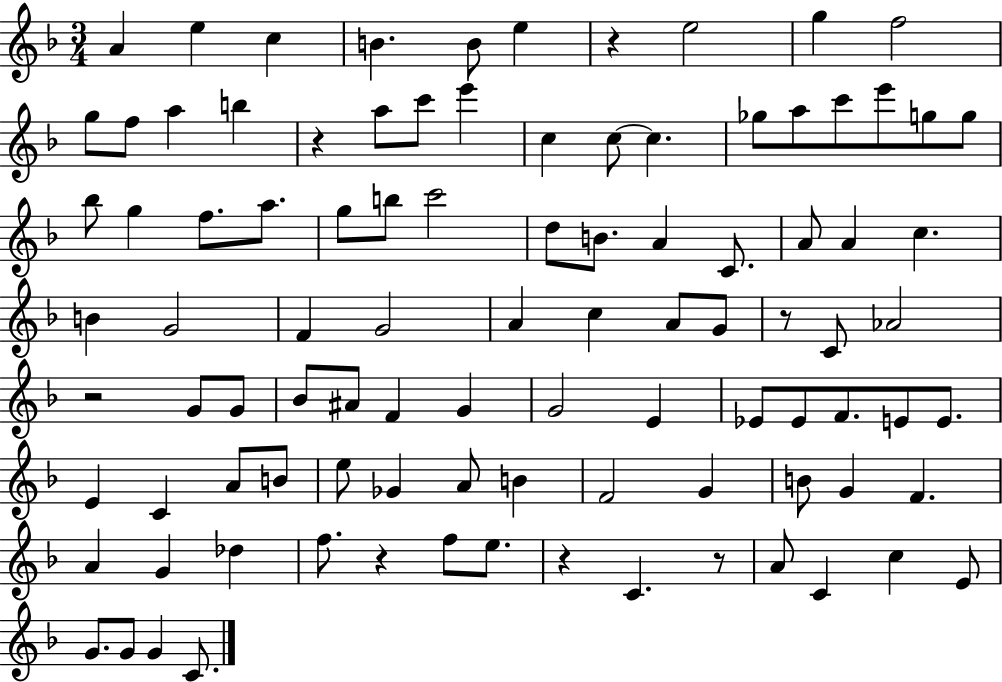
{
  \clef treble
  \numericTimeSignature
  \time 3/4
  \key f \major
  a'4 e''4 c''4 | b'4. b'8 e''4 | r4 e''2 | g''4 f''2 | \break g''8 f''8 a''4 b''4 | r4 a''8 c'''8 e'''4 | c''4 c''8~ c''4. | ges''8 a''8 c'''8 e'''8 g''8 g''8 | \break bes''8 g''4 f''8. a''8. | g''8 b''8 c'''2 | d''8 b'8. a'4 c'8. | a'8 a'4 c''4. | \break b'4 g'2 | f'4 g'2 | a'4 c''4 a'8 g'8 | r8 c'8 aes'2 | \break r2 g'8 g'8 | bes'8 ais'8 f'4 g'4 | g'2 e'4 | ees'8 ees'8 f'8. e'8 e'8. | \break e'4 c'4 a'8 b'8 | e''8 ges'4 a'8 b'4 | f'2 g'4 | b'8 g'4 f'4. | \break a'4 g'4 des''4 | f''8. r4 f''8 e''8. | r4 c'4. r8 | a'8 c'4 c''4 e'8 | \break g'8. g'8 g'4 c'8. | \bar "|."
}